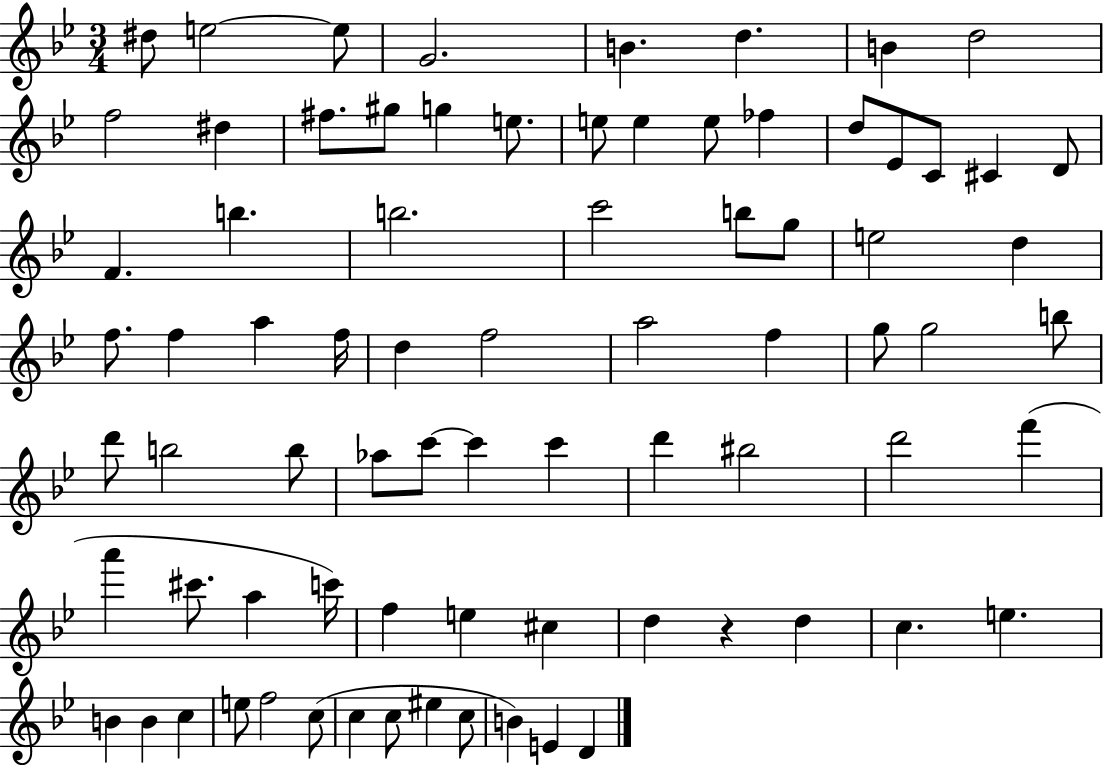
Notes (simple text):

D#5/e E5/h E5/e G4/h. B4/q. D5/q. B4/q D5/h F5/h D#5/q F#5/e. G#5/e G5/q E5/e. E5/e E5/q E5/e Fb5/q D5/e Eb4/e C4/e C#4/q D4/e F4/q. B5/q. B5/h. C6/h B5/e G5/e E5/h D5/q F5/e. F5/q A5/q F5/s D5/q F5/h A5/h F5/q G5/e G5/h B5/e D6/e B5/h B5/e Ab5/e C6/e C6/q C6/q D6/q B#5/h D6/h F6/q A6/q C#6/e. A5/q C6/s F5/q E5/q C#5/q D5/q R/q D5/q C5/q. E5/q. B4/q B4/q C5/q E5/e F5/h C5/e C5/q C5/e E#5/q C5/e B4/q E4/q D4/q